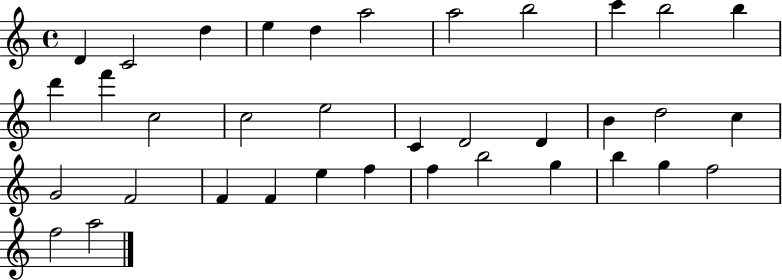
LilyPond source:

{
  \clef treble
  \time 4/4
  \defaultTimeSignature
  \key c \major
  d'4 c'2 d''4 | e''4 d''4 a''2 | a''2 b''2 | c'''4 b''2 b''4 | \break d'''4 f'''4 c''2 | c''2 e''2 | c'4 d'2 d'4 | b'4 d''2 c''4 | \break g'2 f'2 | f'4 f'4 e''4 f''4 | f''4 b''2 g''4 | b''4 g''4 f''2 | \break f''2 a''2 | \bar "|."
}